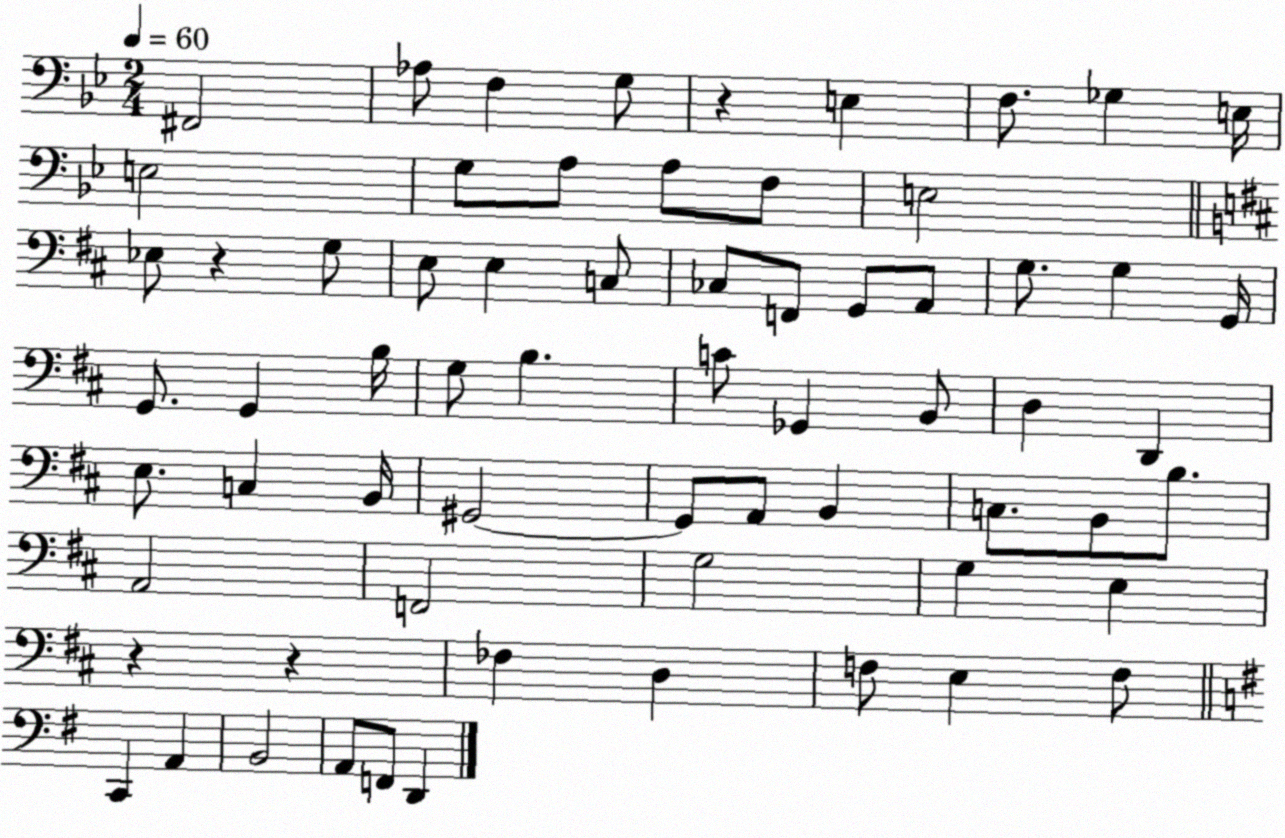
X:1
T:
M:2/4
L:1/8
Q:1/4=60
K:Bb clef=bass
^F,,4 | _A, F,2 G, | z2 =E,2 | F,3/2 _G,2 =E,/2 |
=E,4 | G, A, A, F, | =E,4 ||
K:Bm clef=bass
_E, z2 G, | E, E,2 =C, | _C, =F,, G,, A,, | G,3/2 G,2 G,,/2 |
G,,3/2 G,,2 B,/2 | G, B,3 | =C _G,,2 B,, | D,2 D,,2 |
E,3/2 =C,2 B,,/2 | ^G,,4- | ^G,, A,, B,,2 | =C,3/2 B,, B,3/2 |
A,,4 | =F,,4 | G,4 | G,2 E,2 |
z2 z2 | _F,2 D,2 | =F, E,2 =F, ||
K:G clef=bass
C,,2 A,,2 | B,,4 | A,, =F,, D,,2 |]